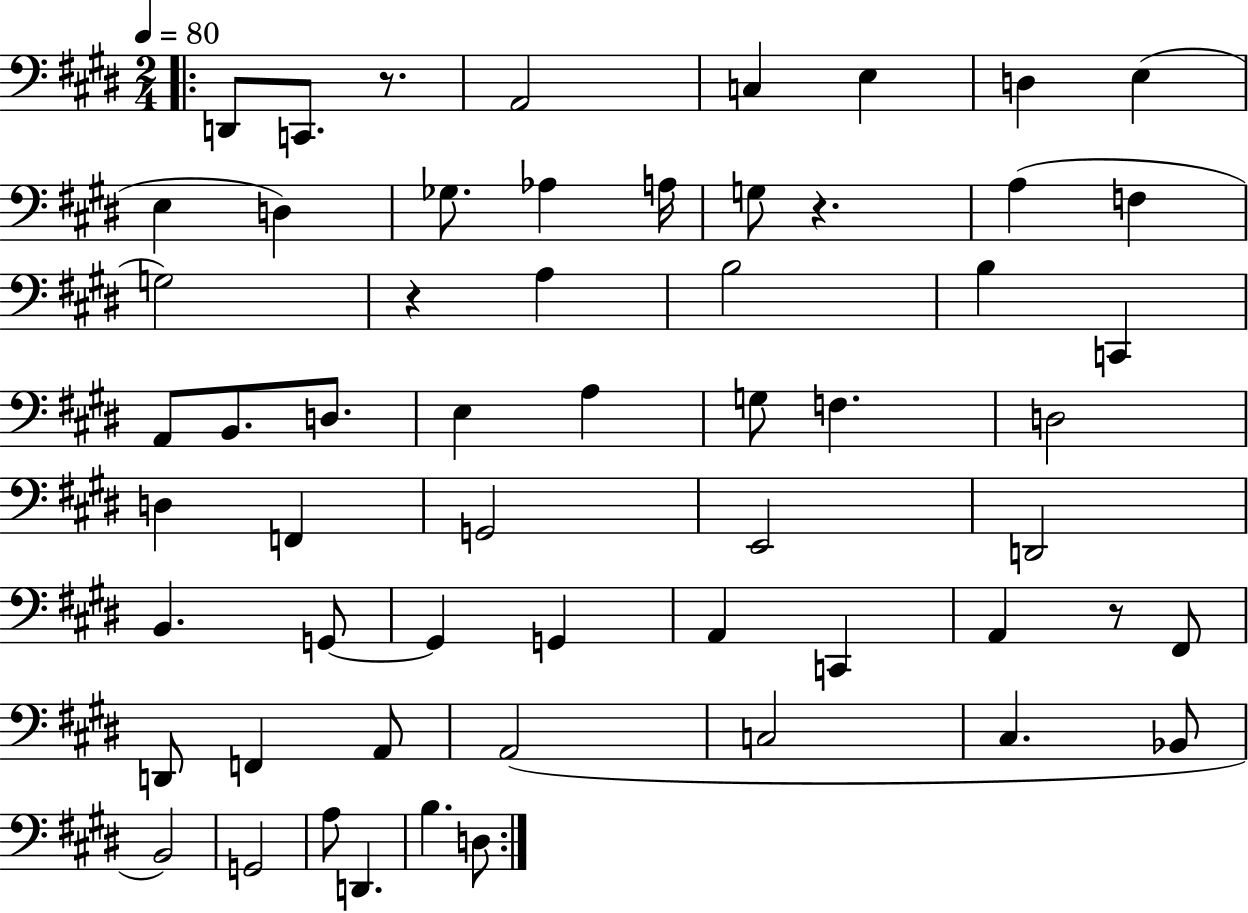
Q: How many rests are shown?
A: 4